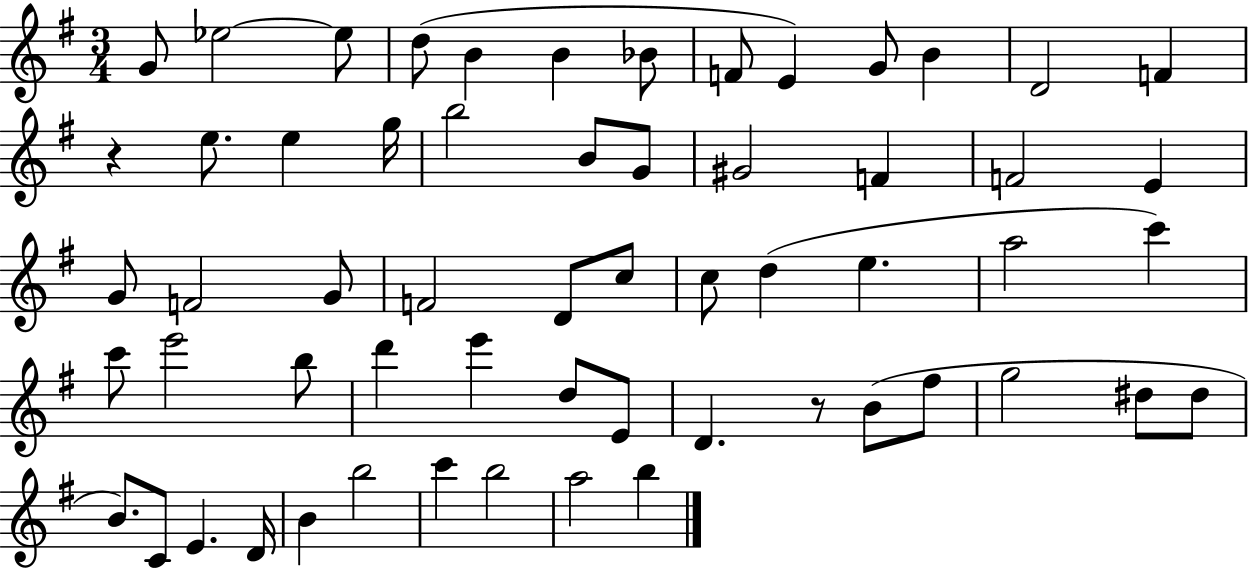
X:1
T:
M:3/4
L:1/8
K:G
G _e4- _e | (d B2 B2 _B | =F E2) G B2 | D4 =F2 |
z2 e3/2 e2 g/2 | b4 B G | ^G4 =F2 | =F4 E2 |
G =F4 G | =F4 D c | c (d2 e3 | a4 c'2) |
c' e'4 b | d'2 e'2 d E | D3 z (B f | g4 ^d ^d |
B3/2) C E3 D/2 | B2 b4 | c'2 b4 | a4 b2 |]